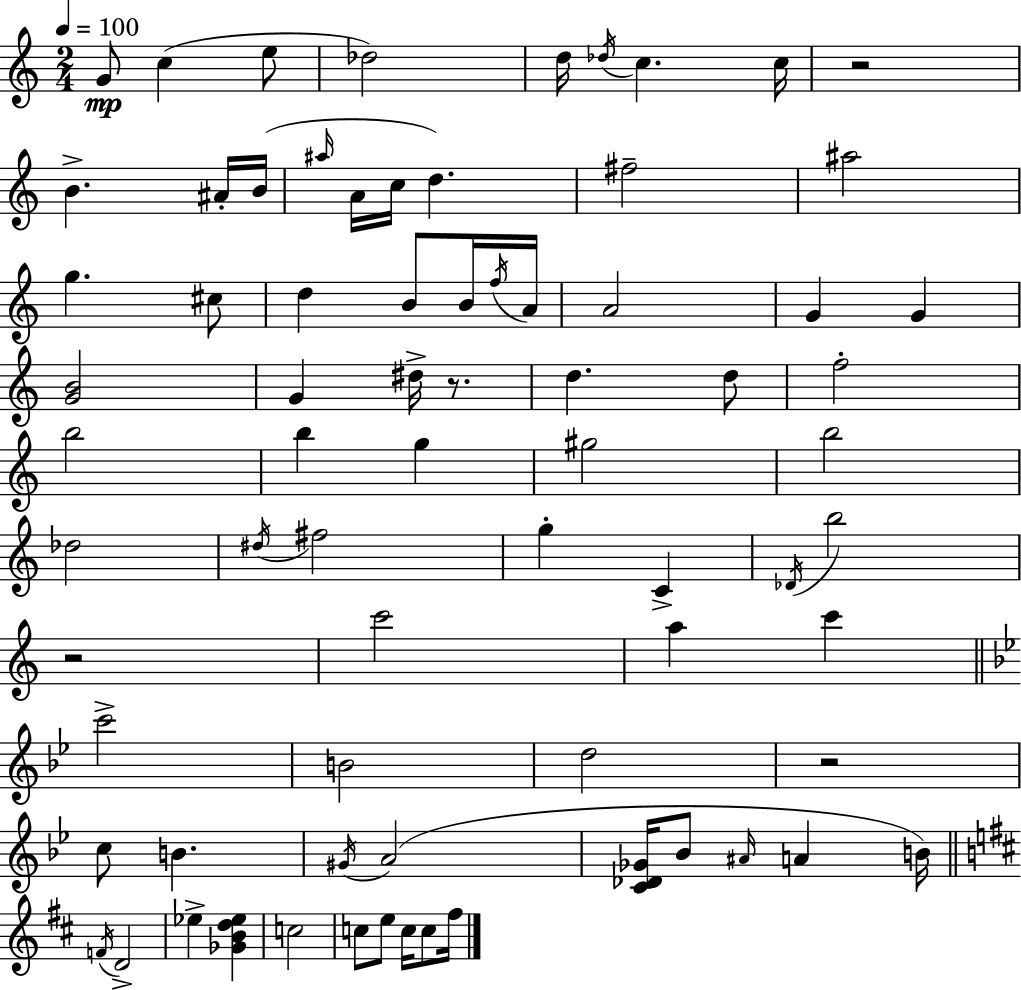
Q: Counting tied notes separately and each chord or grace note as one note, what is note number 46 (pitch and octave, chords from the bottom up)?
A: C6